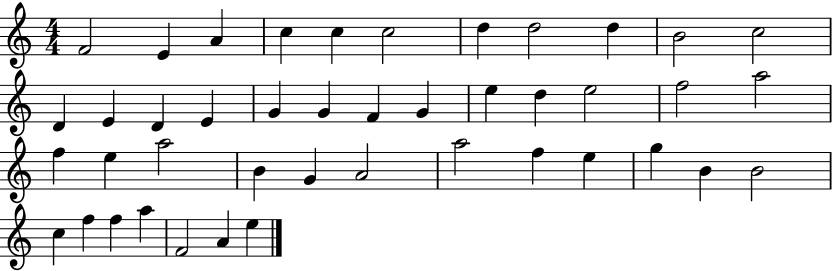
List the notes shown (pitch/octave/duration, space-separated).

F4/h E4/q A4/q C5/q C5/q C5/h D5/q D5/h D5/q B4/h C5/h D4/q E4/q D4/q E4/q G4/q G4/q F4/q G4/q E5/q D5/q E5/h F5/h A5/h F5/q E5/q A5/h B4/q G4/q A4/h A5/h F5/q E5/q G5/q B4/q B4/h C5/q F5/q F5/q A5/q F4/h A4/q E5/q